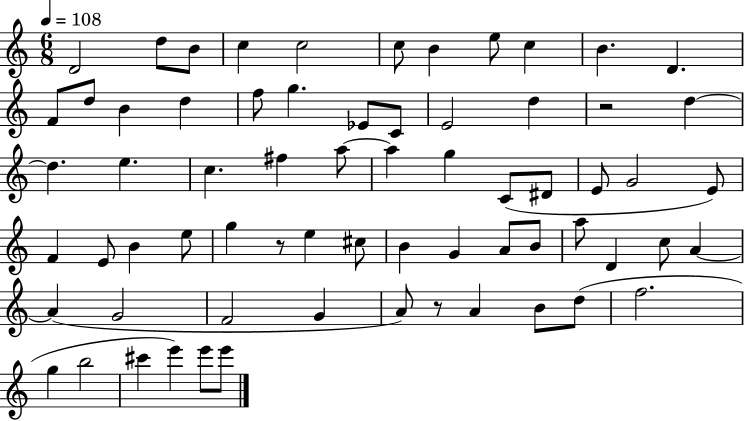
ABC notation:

X:1
T:
M:6/8
L:1/8
Q:1/4=108
K:C
D4 d B | c2 c4 | c B2 e c2 | B3 D3 |
F d B2 d2 | f g3 _E C | E4 d2 | z4 d2- |
d3 e3 | c3 ^f2 a- | a2 g2 (C ^D | E G4 E) |
F2 E B2 e | g2 z e2 ^c | B2 G2 A B | a D2 c A2- |
(A2 G4 | F4 G2 | A) z A2 B (d | f6 |
g2 b4 | ^c'2 e'2) e' e' |]